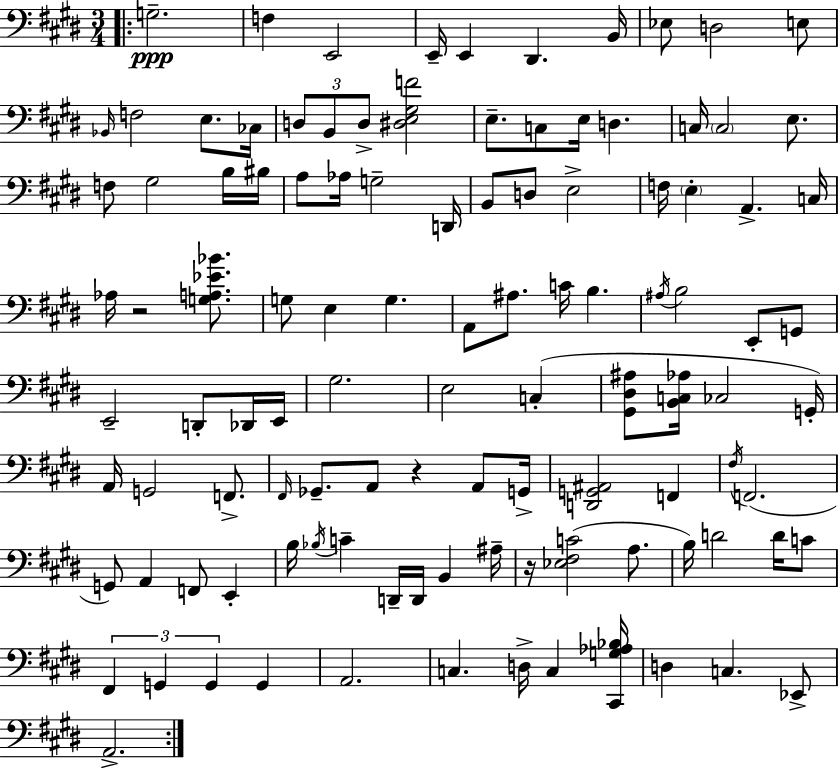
{
  \clef bass
  \numericTimeSignature
  \time 3/4
  \key e \major
  \repeat volta 2 { \bar ".|:" g2.--\ppp | f4 e,2 | e,16-- e,4 dis,4. b,16 | ees8 d2 e8 | \break \grace { bes,16 } f2 e8. ces16 | \tuplet 3/2 { d8 b,8 d8-> } <dis e gis f'>2 | e8.-- c8 e16 d4. | c16 \parenthesize c2 e8. | \break f8 gis2 b16 bis16 | a8 aes16 g2-- d,16 | b,8 d8 e2-> | f16 \parenthesize e4-. a,4.-> c16 | \break aes16 r2 <g a ees' bes'>8. | g8 e4 g4. | a,8 ais8. c'16 b4. | \acciaccatura { ais16 } b2 e,8-. g,8 | \break e,2-- d,8-. des,16 e,16 | gis2. | e2 c4-.( | <gis, dis ais>8 <b, c aes>16 ces2 g,16-.) | \break a,16 g,2 f,8.-> | \grace { fis,16 } ges,8.-- a,8 r4 a,8 g,16-> | <d, g, ais,>2 f,4 | \acciaccatura { fis16 }( f,2. | \break g,8) a,4 f,8 e,4-. | b16 \acciaccatura { bes16 } c'4-- d,16-- d,16 b,4 ais16-- | r16 <ees fis c'>2( a8. | b16) d'2 d'16 c'8 | \break \tuplet 3/2 { fis,4 g,4 g,4 } g,4 | a,2. | c4. d16-> c4 <cis, g aes bes>16 | d4 c4. ees,8-> | \break a,2.-> | }
}